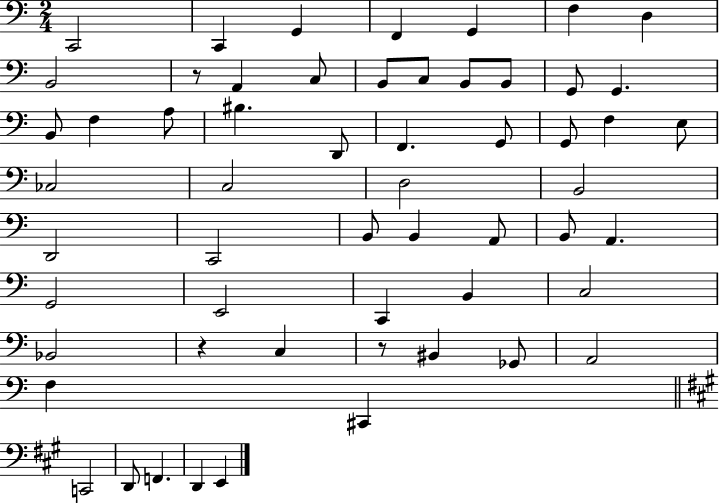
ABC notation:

X:1
T:
M:2/4
L:1/8
K:C clef=bass
C,,4 | C,,2 G,,2 | F,,2 G,,2 | F,2 D,2 |
B,,4 | z A,,2 C, | B,, C, B,, B,, | G,, G,,3 |
B,, F,2 A, | ^B,3 D,, | F,,3 G,, | G,, F,2 E, |
_C,4 | C,4 | D,4 | B,,4 |
D,,4 | C,,4 | B,, B,,2 A,, | B,, A,,3 |
G,,4 | E,,4 | C,,2 B,,2 | C,4 |
_B,,4 | z2 C,2 | z ^B,,2 _G,, | A,,4 |
F,2 ^C,,2 ||
K:A clef=bass
=C,,4 | D,, =F,,3 | D,,2 E,,2 |]